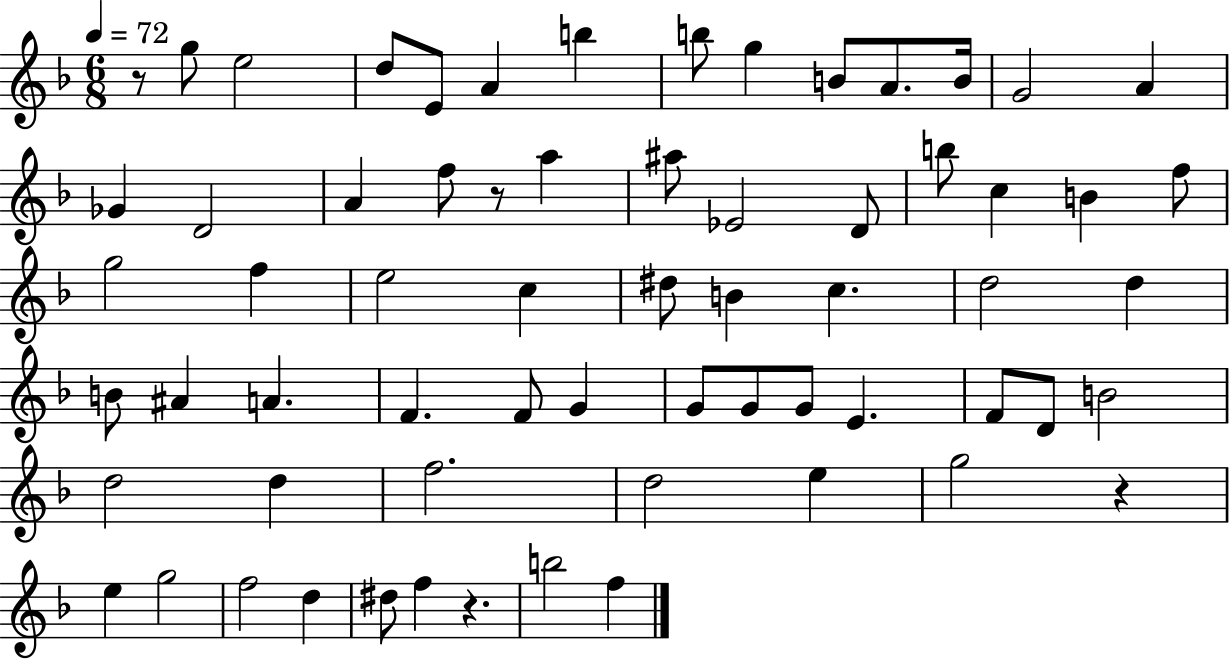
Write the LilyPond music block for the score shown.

{
  \clef treble
  \numericTimeSignature
  \time 6/8
  \key f \major
  \tempo 4 = 72
  r8 g''8 e''2 | d''8 e'8 a'4 b''4 | b''8 g''4 b'8 a'8. b'16 | g'2 a'4 | \break ges'4 d'2 | a'4 f''8 r8 a''4 | ais''8 ees'2 d'8 | b''8 c''4 b'4 f''8 | \break g''2 f''4 | e''2 c''4 | dis''8 b'4 c''4. | d''2 d''4 | \break b'8 ais'4 a'4. | f'4. f'8 g'4 | g'8 g'8 g'8 e'4. | f'8 d'8 b'2 | \break d''2 d''4 | f''2. | d''2 e''4 | g''2 r4 | \break e''4 g''2 | f''2 d''4 | dis''8 f''4 r4. | b''2 f''4 | \break \bar "|."
}